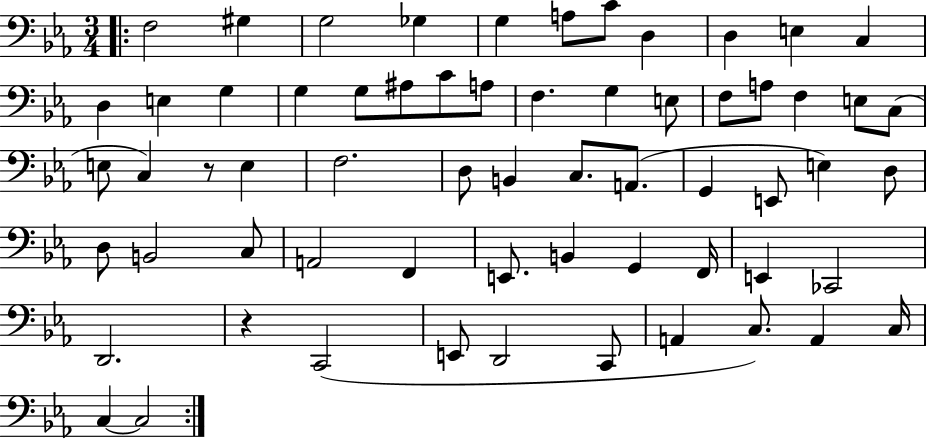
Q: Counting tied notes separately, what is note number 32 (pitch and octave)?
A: D3